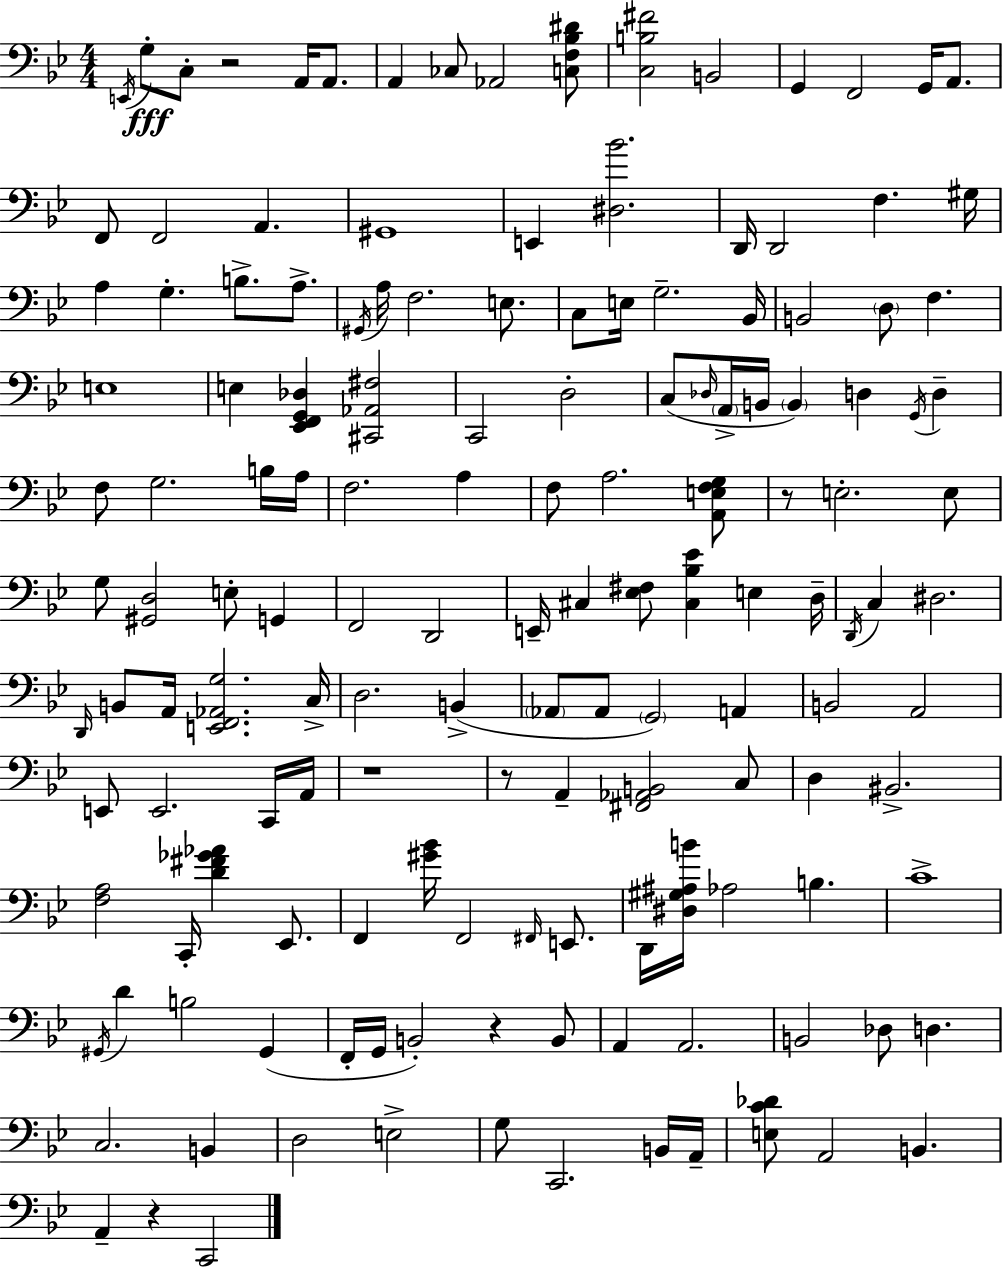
X:1
T:
M:4/4
L:1/8
K:Bb clef=bass
{/=E,,/2} !fff!.G, .C, z4 A,,/2 A,,3/2 | A,,2 _C, _A,,4 [=C,F,B,^D] | [C,=B,^F]4 =B,,4 | G,,2 F,,4 G,,/2 A,,3/2 |
F,, F,,4 A,,3 | ^G,,8 | =E,,2 [^D,B]6 | D,,/2 D,,4 F,3 ^G,/2 |
A,2 .G,3 !accent!=B,3/2 !accent!A,3/2 | {/^G,,/2} A,/2 F,6 =E,3/2 | C, =E,/2 !tenuto!G,6 B,,/2 | =B,,4 D, F,3 |
=E,8 | =E,2 [_E,,F,,G,,_D,]2 [^C,,_A,,^F,]4 | C,,4 .D,4 | (C, {_D,/2} !accent!A,,/2 =B,,/2 =B,,2) =D,2 {/G,,/2} !tenuto!=D,2 |
F, G,6 =B,/2 A,/2 | F,6 A,2 | F, A,6 [A,,=E,F,G,] | z .=E,6 =E, |
G, [^G,,D,]4 .=E, =G,,2 | F,,4 D,,4 | !tenuto!=E,,/2 ^C,2 [_E,^F,] [^C,B,_E]2 =E,2 !tenuto!D,/2 | {/D,,/2} C,2 ^D,6 |
{D,,/2} =B,, A,,/2 [=E,,F,,_A,,G,]6 !accent!C,/2 | D,6 (!accent!=B,,2 | _A,, _A,, G,,4) =A,,2 | =B,,4 A,,4 |
=E,, =E,,6 C,,/2 A,,/2 | z8 | z !tenuto!A,,2 [^F,,_A,,=B,,]4 C, | D,2 !accent!^B,,6 |
[F,A,]4 .C,,/2 [D^F_G_A]2 E,,3/2 | F,,2 [^GB]/2 F,,4 {^F,,/2} =E,,3/2 | D,,/2 [^D,^G,^A,=B]/2 _A,4 =B,3 | !accent!C8 |
{/^G,,/2} D2 =B,4 (^G,,2 | .F,,/2 G,,/2 .=B,,4) z2 =B,, | A,,2 A,,6 | =B,,4 _D, =D,3 |
C,6 =B,,2 | D,4 !accent!=E,4 | G, C,,6 =B,,/2 !tenuto!A,,/2 | [=E,C_D] A,,4 =B,,3 |
!tenuto!A,,2 z2 C,,4 |]